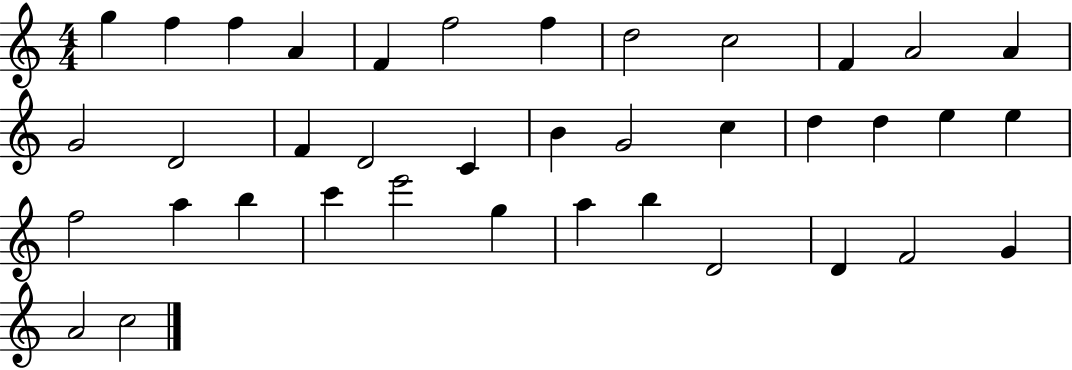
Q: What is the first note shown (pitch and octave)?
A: G5